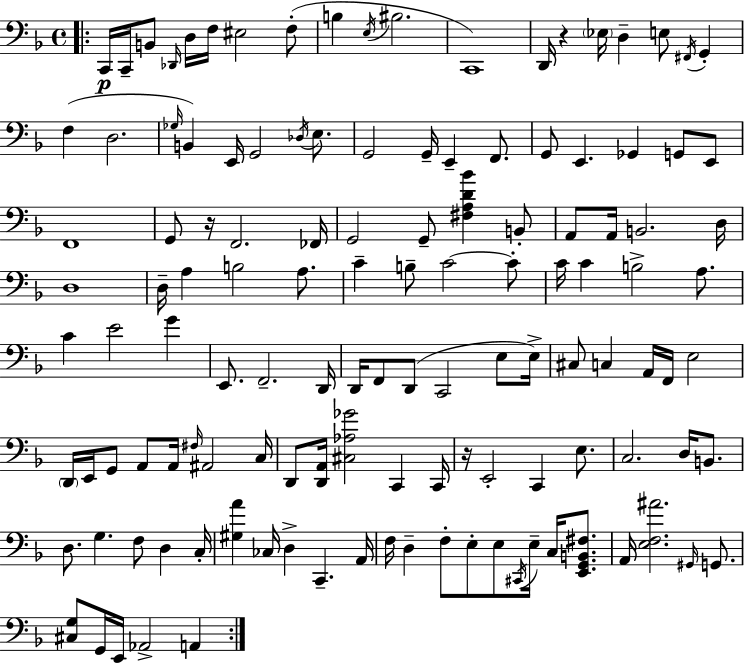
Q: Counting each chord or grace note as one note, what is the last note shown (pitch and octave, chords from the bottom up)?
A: A2